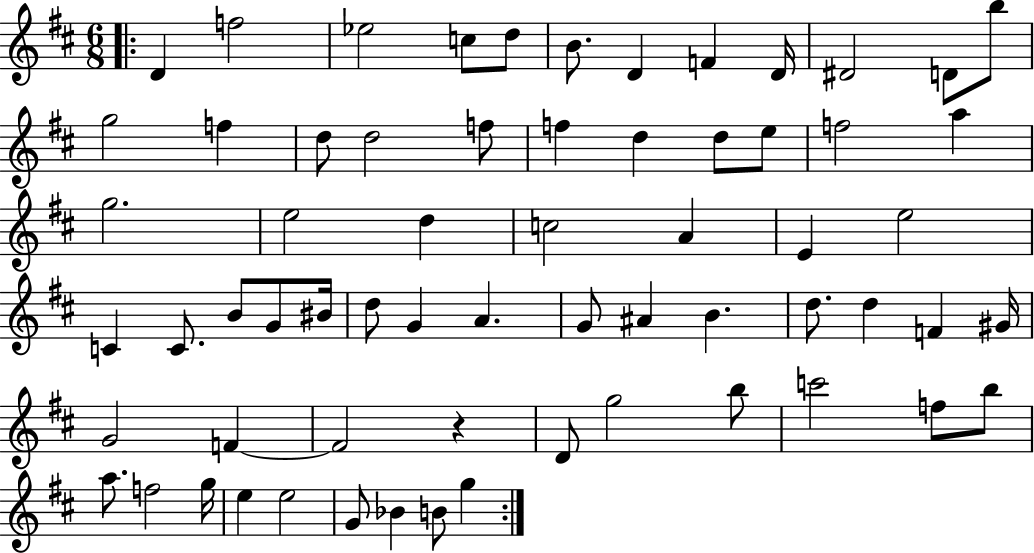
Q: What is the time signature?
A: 6/8